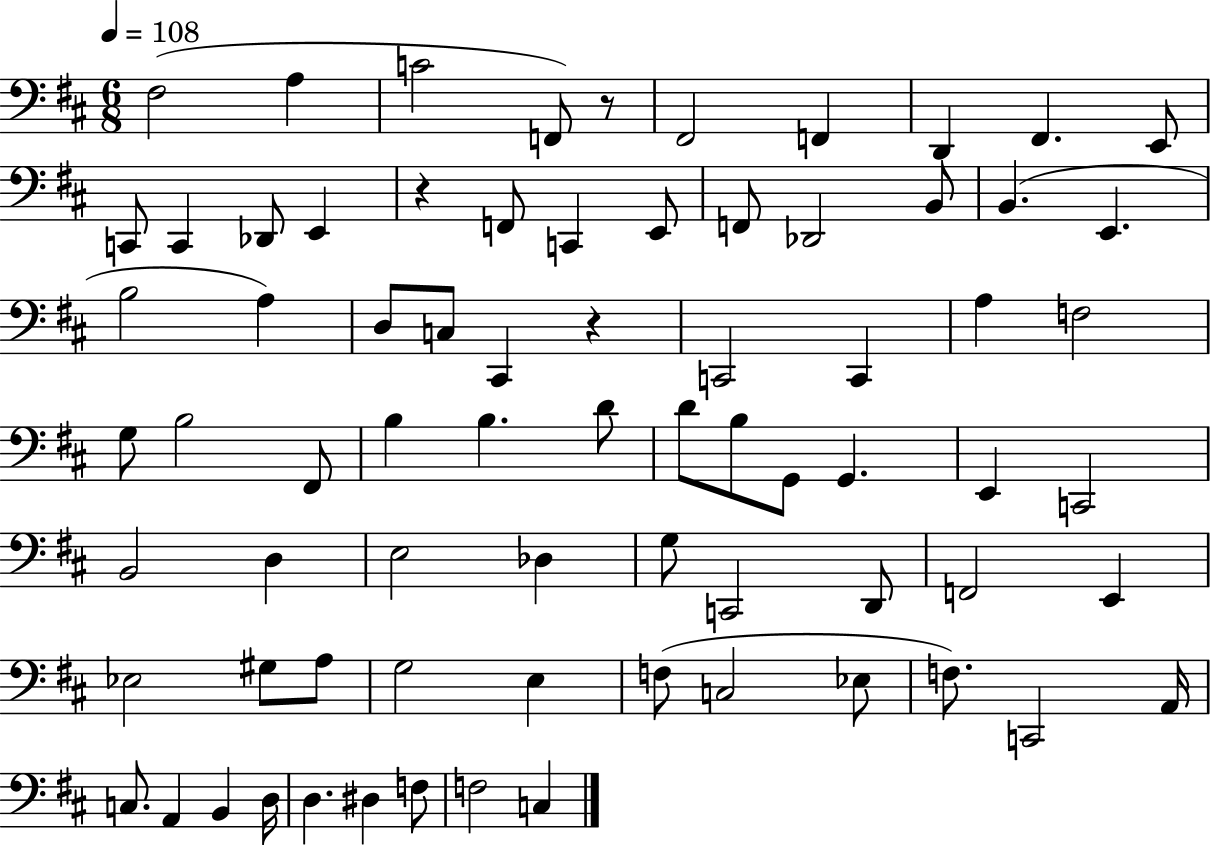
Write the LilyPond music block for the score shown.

{
  \clef bass
  \numericTimeSignature
  \time 6/8
  \key d \major
  \tempo 4 = 108
  fis2( a4 | c'2 f,8) r8 | fis,2 f,4 | d,4 fis,4. e,8 | \break c,8 c,4 des,8 e,4 | r4 f,8 c,4 e,8 | f,8 des,2 b,8 | b,4.( e,4. | \break b2 a4) | d8 c8 cis,4 r4 | c,2 c,4 | a4 f2 | \break g8 b2 fis,8 | b4 b4. d'8 | d'8 b8 g,8 g,4. | e,4 c,2 | \break b,2 d4 | e2 des4 | g8 c,2 d,8 | f,2 e,4 | \break ees2 gis8 a8 | g2 e4 | f8( c2 ees8 | f8.) c,2 a,16 | \break c8. a,4 b,4 d16 | d4. dis4 f8 | f2 c4 | \bar "|."
}